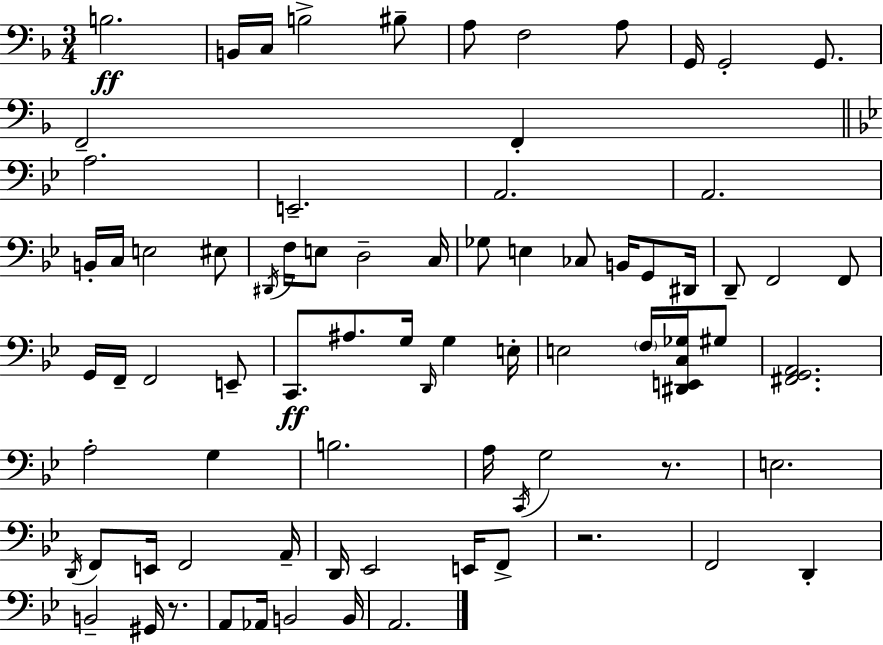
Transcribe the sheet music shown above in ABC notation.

X:1
T:
M:3/4
L:1/8
K:F clef=bass
!ff!=B,6 | =B,,/2 C,/2 !accent!=B,4 !tenuto!^B, | A, F,4 A, | G,,/2 .G,,4 G,,3/2 |
!tenuto!F,,4 .F,,2 ||
K:Bb clef=bass
A,6 | !tenuto!=E,,6 | A,,6 | A,,6 |
.=B,,/2 C,/2 =E,4 ^E, | {/^D,,/2} F,/2 =E, !tenuto!=D,4 C,/2 | _G, =E,2 _C, =B,,/2 =G,, ^D,,/2 | !tenuto!D,, F,,4 F,, |
G,,/2 !tenuto!F,,/2 F,,4 !tenuto!=E,, | !ff!C,,3/2 ^A,3/2 G,/2 {D,,/2} G,2 .=E,/2 | =E,4 F,/2 [^D,,=E,,C,_G,]/2 ^G, | [^F,,G,,A,,]6 |
.A,4 G,2 | =B,6 | A,/2 {/C,,/2} G,4 z3/2 | =E,6 |
{/D,,/2} F,, =E,,/2 F,,4 !tenuto!A,,/2 | D,,/2 E,,4 =E,,/2 !accent!F,, | z6 | F,,4 .D,,2 |
!tenuto!=B,,4 ^G,,/2 z3/2 | A,, _A,,/2 =B,,4 =B,,/2 | A,,6 |]